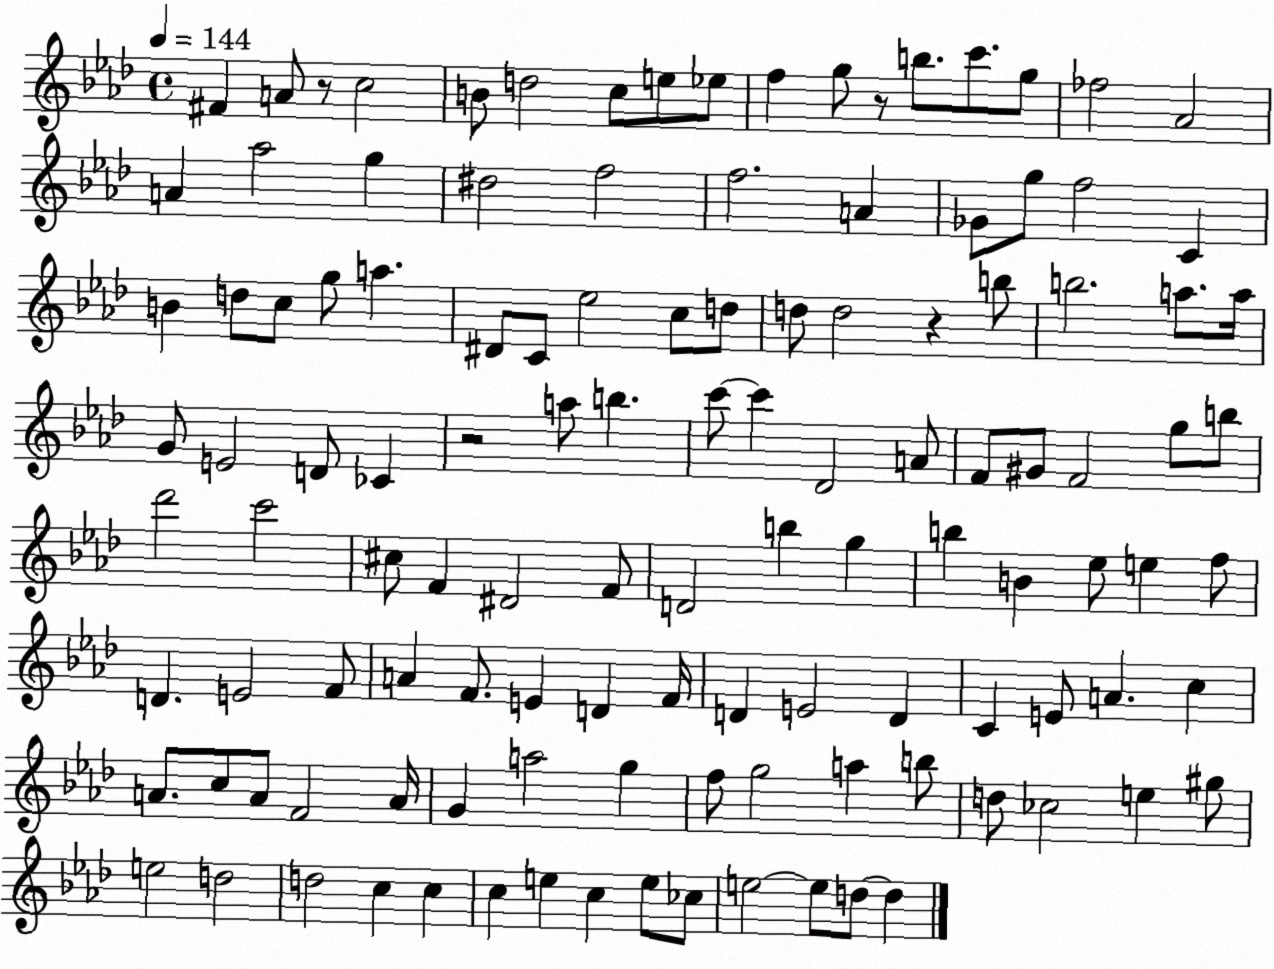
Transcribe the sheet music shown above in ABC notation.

X:1
T:
M:C
L:1/8
Q:1/4=144
K:Ab
^F2 =A z c4 | =B =d4 c =e _e | f2 g z =b3/2 c'3/2 g | _f4 A4 |
=A2 _a4 g2 | ^d4 f4 | f6 =A2 | _G =g f4 C2 |
=B2 =d c g =a3 | ^D C e4 c =d | =d =d4 z2 =b | =b6 =a3/2 =a/2 |
G =E4 =D _C2 | z4 =a =b3 | c'- c'2 D4 =A | F ^G F4 =g =b |
d'4 c'4 | ^c F2 ^D4 F | =D4 =b2 g2 | =b2 =B2 e =e2 f |
=D3 =E4 F | =A2 F3/2 =E2 =D2 F/2 | =D2 =E4 =D2 | C2 =E =A3 c2 |
=A3/2 c =A F4 =A/2 | G2 =a4 g2 | f g4 =a2 =b | =d _c4 =e2 ^g |
=e4 =d4 | =d4 c2 c2 | c2 =e2 c2 =e _c | =e4- =e =d- =d2 |]